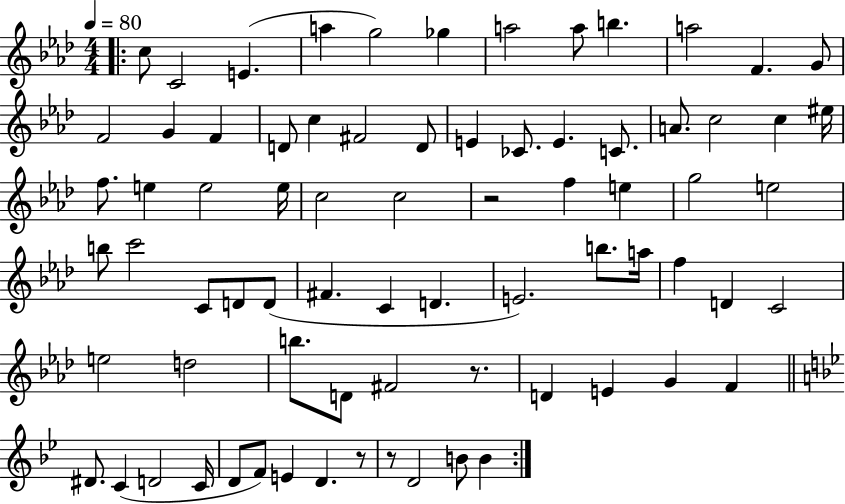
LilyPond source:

{
  \clef treble
  \numericTimeSignature
  \time 4/4
  \key aes \major
  \tempo 4 = 80
  \repeat volta 2 { \bar ".|:" c''8 c'2 e'4.( | a''4 g''2) ges''4 | a''2 a''8 b''4. | a''2 f'4. g'8 | \break f'2 g'4 f'4 | d'8 c''4 fis'2 d'8 | e'4 ces'8. e'4. c'8. | a'8. c''2 c''4 eis''16 | \break f''8. e''4 e''2 e''16 | c''2 c''2 | r2 f''4 e''4 | g''2 e''2 | \break b''8 c'''2 c'8 d'8 d'8( | fis'4. c'4 d'4. | e'2.) b''8. a''16 | f''4 d'4 c'2 | \break e''2 d''2 | b''8. d'8 fis'2 r8. | d'4 e'4 g'4 f'4 | \bar "||" \break \key g \minor dis'8. c'4( d'2 c'16 | d'8 f'8) e'4 d'4. r8 | r8 d'2 b'8 b'4 | }
}